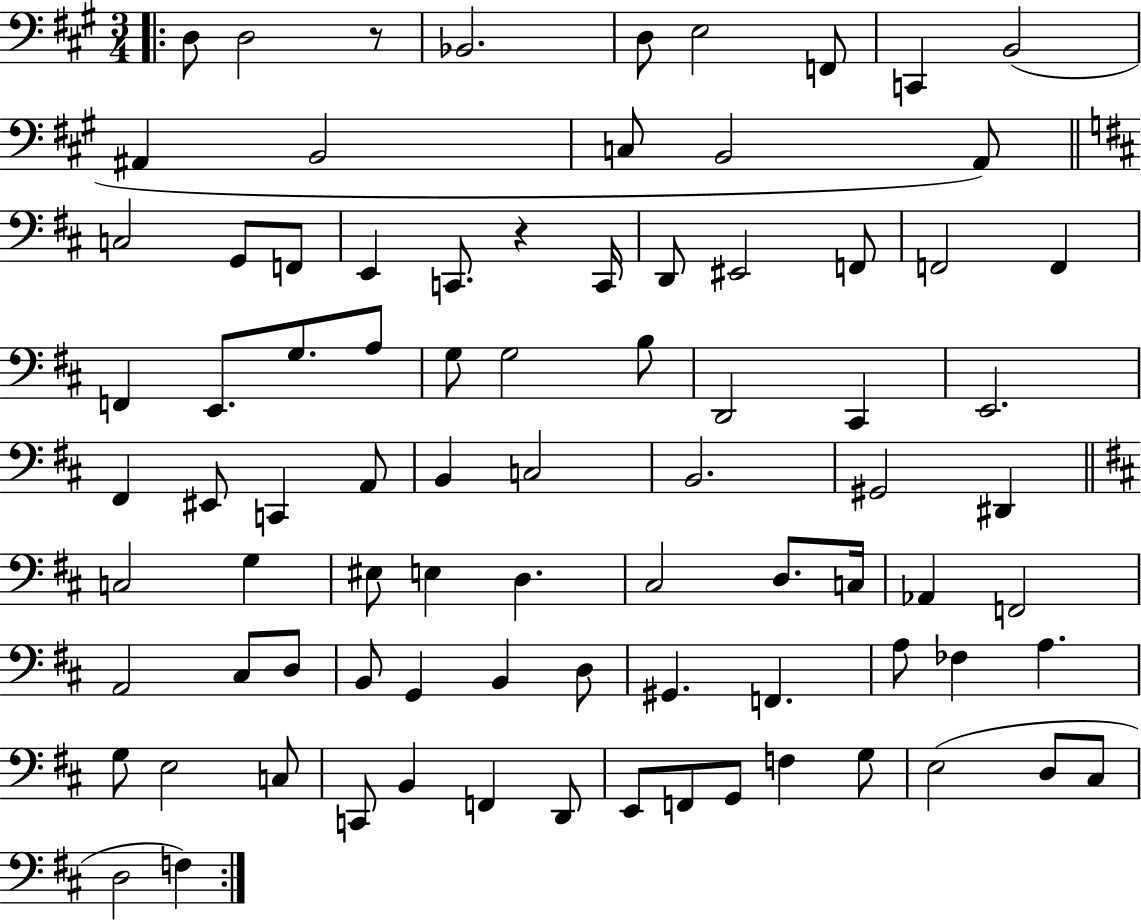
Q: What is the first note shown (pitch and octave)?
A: D3